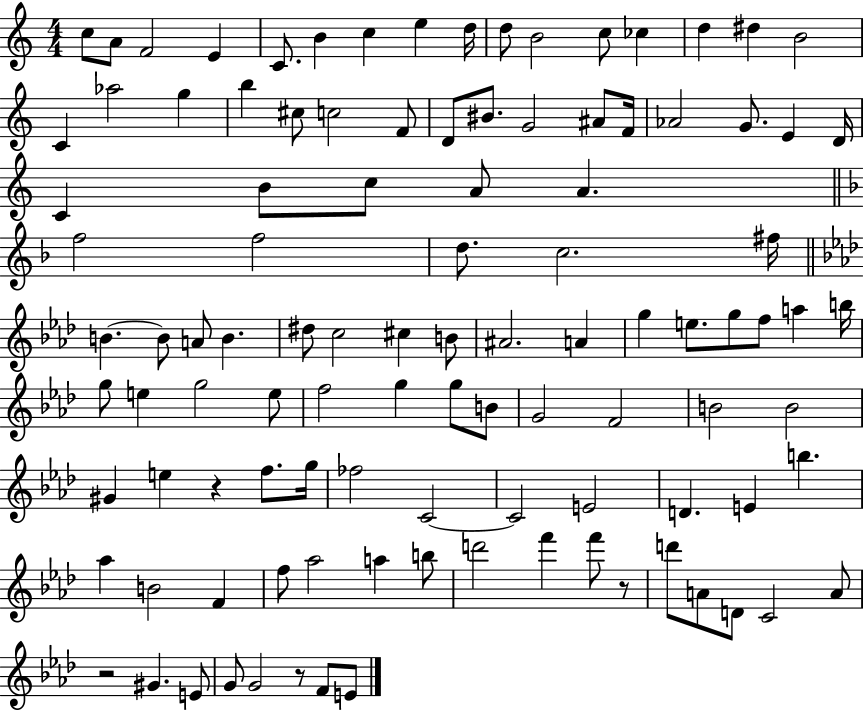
{
  \clef treble
  \numericTimeSignature
  \time 4/4
  \key c \major
  c''8 a'8 f'2 e'4 | c'8. b'4 c''4 e''4 d''16 | d''8 b'2 c''8 ces''4 | d''4 dis''4 b'2 | \break c'4 aes''2 g''4 | b''4 cis''8 c''2 f'8 | d'8 bis'8. g'2 ais'8 f'16 | aes'2 g'8. e'4 d'16 | \break c'4 b'8 c''8 a'8 a'4. | \bar "||" \break \key d \minor f''2 f''2 | d''8. c''2. fis''16 | \bar "||" \break \key aes \major b'4.~ b'8 a'8 b'4. | dis''8 c''2 cis''4 b'8 | ais'2. a'4 | g''4 e''8. g''8 f''8 a''4 b''16 | \break g''8 e''4 g''2 e''8 | f''2 g''4 g''8 b'8 | g'2 f'2 | b'2 b'2 | \break gis'4 e''4 r4 f''8. g''16 | fes''2 c'2~ | c'2 e'2 | d'4. e'4 b''4. | \break aes''4 b'2 f'4 | f''8 aes''2 a''4 b''8 | d'''2 f'''4 f'''8 r8 | d'''8 a'8 d'8 c'2 a'8 | \break r2 gis'4. e'8 | g'8 g'2 r8 f'8 e'8 | \bar "|."
}